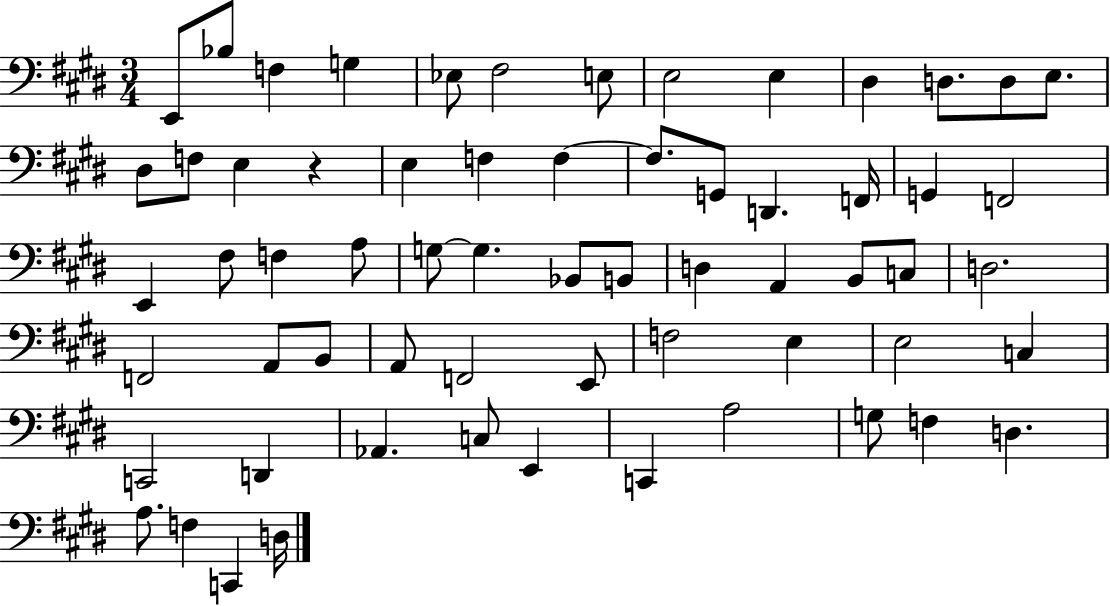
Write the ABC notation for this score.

X:1
T:
M:3/4
L:1/8
K:E clef=bass
E,, _B, =F,2 =G,2 | _E, F,4 =E, | E,4 E,2 | D,2 =D,3/2 =D, E,3/2 |
D, =F, E,2 z2 | E,2 =F,2 =F,2- | =F,3/2 =G,, =D,,3 =F,,/2 | =G,,2 =F,,4 |
E,,2 F, =F,2 A, | =G,- =G,3 _B,, =B,, | =D,2 A,,2 B,, =C, | =D,6 |
=F,,4 A,, B,, | A,, =F,,4 E,, | =F,4 E,2 | E,4 =C,2 |
=C,,4 =D,,2 | _A,,3 =C, E,,2 | =C,,2 A,4 | =G, =F,2 =D,3 |
A,3/2 =F,2 =C,,2 =D,/2 |]